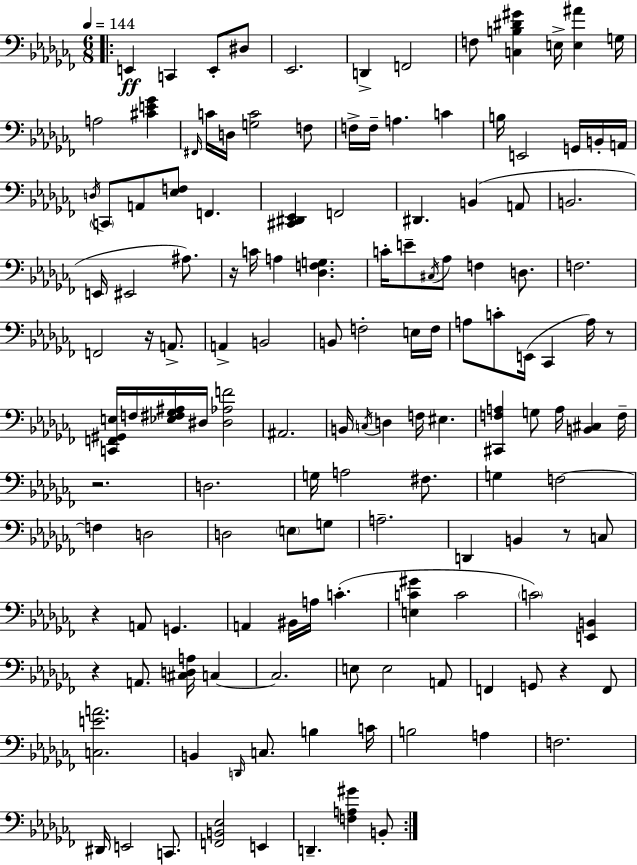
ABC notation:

X:1
T:
M:6/8
L:1/8
Q:1/4=144
K:Abm clef=bass
|: !ff!=E,,2 =C,,2 .=E,, ^D, | E,,6 | !accent!=D,,2 =F,,4 | =F, [=C,=B,^D^G]2 !accent!=E,/2 [=E,^A]2 =G,/2 |
=A,4 [^C=EG]2 | {^F,,/2} =C/2 =D,/2 [=G,=C]4 =F, | !accent!=F,/2 !tenuto!=F,/2 =A,3 =C2 | =B,/2 =E,,4 =G,,/2 .=B,,/2 =A,,/2 |
{/=D,/2} =C,, =A,, [E,=F,] =F,,3 | [^C,,^D,,E,,]2 =F,,4 | ^D,,3 (=B,,2 =A,, | =B,,6 |
=E,,/2 ^E,,4 ^A,3/2) | z/2 =C/2 =A,2 [D,=F,=G,]3 | .=C/2 !tenuto!=E {/^C,/2} A, =F,2 =D,3/2 | =F,6 |
=F,,4 z/2 !accent!=A,,3/2 | !accent!=A,,2 =B,,4 | =B,, .=F,4 =E,/2 =F,/2 | =A, .=C (=E,,/2 _C,,2 =A,/2) z |
[=C,,=F,,^G,,=E,]/2 =F,/2 [_E,^F,_G,^A,]/2 ^D,/2 [^D,_A,=F]4 | ^A,,6 | =B,,/2 {/=C,/2} =D,2 =F,/2 ^E,3 | [^C,,=F,=A,]2 =G, =A,/2 [=B,,^C,]2 !tenuto!=F,/2 |
z6 | =D,6 | =G,/2 =A,4 ^F,3/2 | =G,2 =F,4- |
=F,2 =D,4 | =D,4 =E, =G, | !tenuto!=A,6 | =D,,2 =B,,2 z =C, |
z2 =A,, =G,,3 | =A,,2 ^B,,/2 =A,/2 (.=C3 | [=E,=C^G]2 =C4 | =C4) [=E,,=B,,]2 |
z2 =A,,3/2 [^C,=D,=A,]/2 =C,2- | =C,6 | =E, =E,4 =A,, | =F,,2 =G,, z2 =F,, |
[=C,=E=A]6 | =B,,2 {=D,,/2} =C,3/2 =B,2 =C/2 | =B,4 =A,2 | =F,6 |
^D,,/2 =E,,4 =C,,3/2 | [=F,,=B,,E,]4 =E,,2 | !tenuto!=D,,3 [=F,=A,^G]2 .=B,, :|